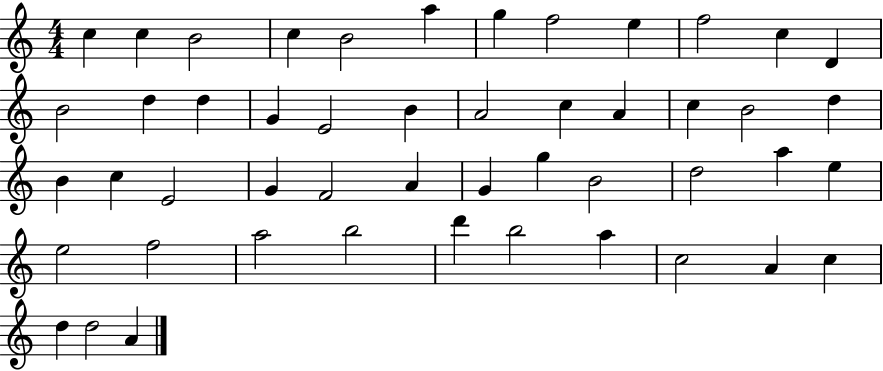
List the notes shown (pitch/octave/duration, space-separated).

C5/q C5/q B4/h C5/q B4/h A5/q G5/q F5/h E5/q F5/h C5/q D4/q B4/h D5/q D5/q G4/q E4/h B4/q A4/h C5/q A4/q C5/q B4/h D5/q B4/q C5/q E4/h G4/q F4/h A4/q G4/q G5/q B4/h D5/h A5/q E5/q E5/h F5/h A5/h B5/h D6/q B5/h A5/q C5/h A4/q C5/q D5/q D5/h A4/q